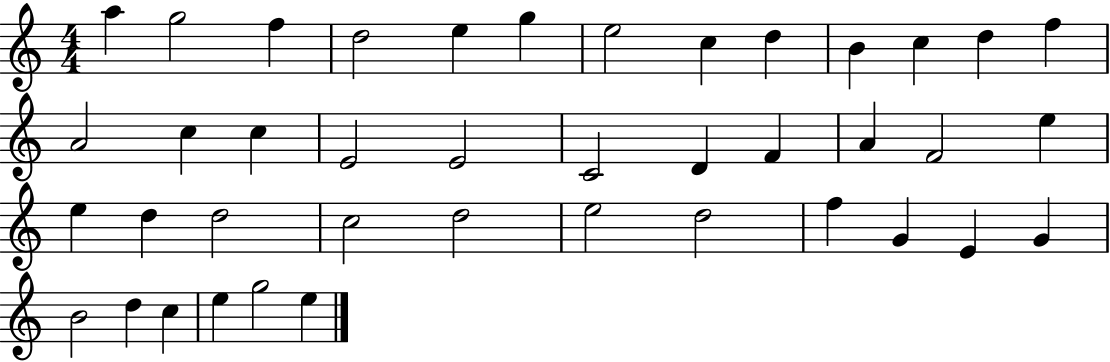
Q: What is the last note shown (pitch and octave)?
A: E5